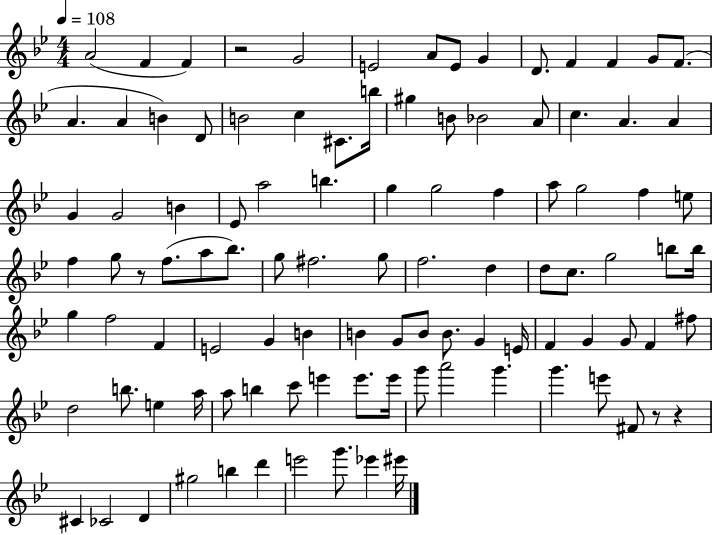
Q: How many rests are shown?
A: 4